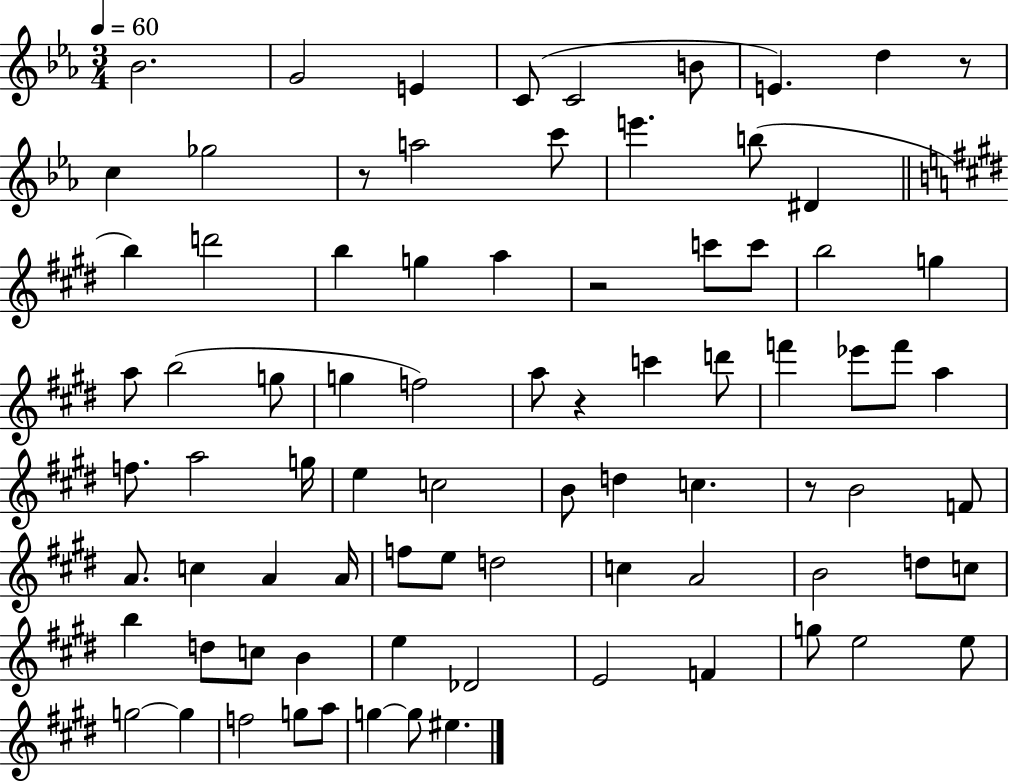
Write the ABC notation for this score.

X:1
T:
M:3/4
L:1/8
Q:1/4=60
K:Eb
B6 | G4 =E2 | (C C4 =B | =E3) d2 z |
c2 _g4 | z =a4 c' | =e'3 (=b ^D2 ||
K:E
b2) =d'4 | b2 =g2 a2 | z4 =c' =c' | b4 =g2 |
a (b4 =g | =g2 =f4) | a z2 =c'2 =d' | =f'2 _e' =f' a2 |
=f3/2 a4 =g/2 | e2 =c4 | B =d2 =c3 | z B4 =F |
A3/2 =c2 A2 A/2 | =f e =d4 | =c2 A4 | B4 =d =c |
b2 =d =c B2 | e2 _D4 | E4 =F2 | =g e4 e |
=g4- =g2 | =f4 =g a | =g2- =g ^e3 |]